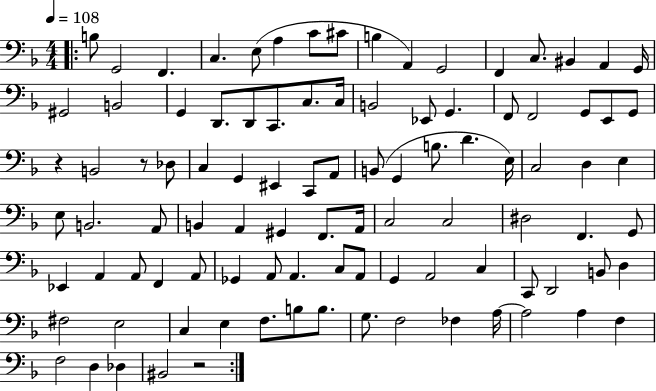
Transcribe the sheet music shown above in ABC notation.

X:1
T:
M:4/4
L:1/8
Q:1/4=108
K:F clef=bass
|: =B, G,,4 F,,3 | C,3 (E, A,2 C ^C | =B,2 A,,2) G,,4 | F,,2 C,3/2 ^B,,2 A,,2 G,,/2 |
^G,,4 =B,,4 | G,,2 D,,3/2 D,, C,,3/2 C,3/2 C,/2 | =B,,4 _E,, G,,3 | F,, F,,4 G,, E,, G,, |
z2 =B,,4 z _D, | C,2 G,,2 ^E,,2 C,, A,, | (=B,, G,,2 =B,3/2 D3 E,/2) | C,4 D,2 E,2 |
E, =B,,6 A,, | =B,,2 A,,2 ^G,,2 F,,3/2 A,,/2 | C,4 C,4 | ^D,4 F,,3 G,, |
_E,,2 A,,2 A,, F,,2 A,, | _G,,2 A,, A,,3 C, A,, | G,,2 A,,4 C,2 | C,, D,,4 =B,, D,2 |
^F,4 E,4 | C,2 E,2 F,3/2 =B, =B,3/2 | G,3/2 F,4 _F,2 A,/2- | A,4 A,2 F,2 |
F,4 D,2 _D,2 | ^B,,4 z4 :|